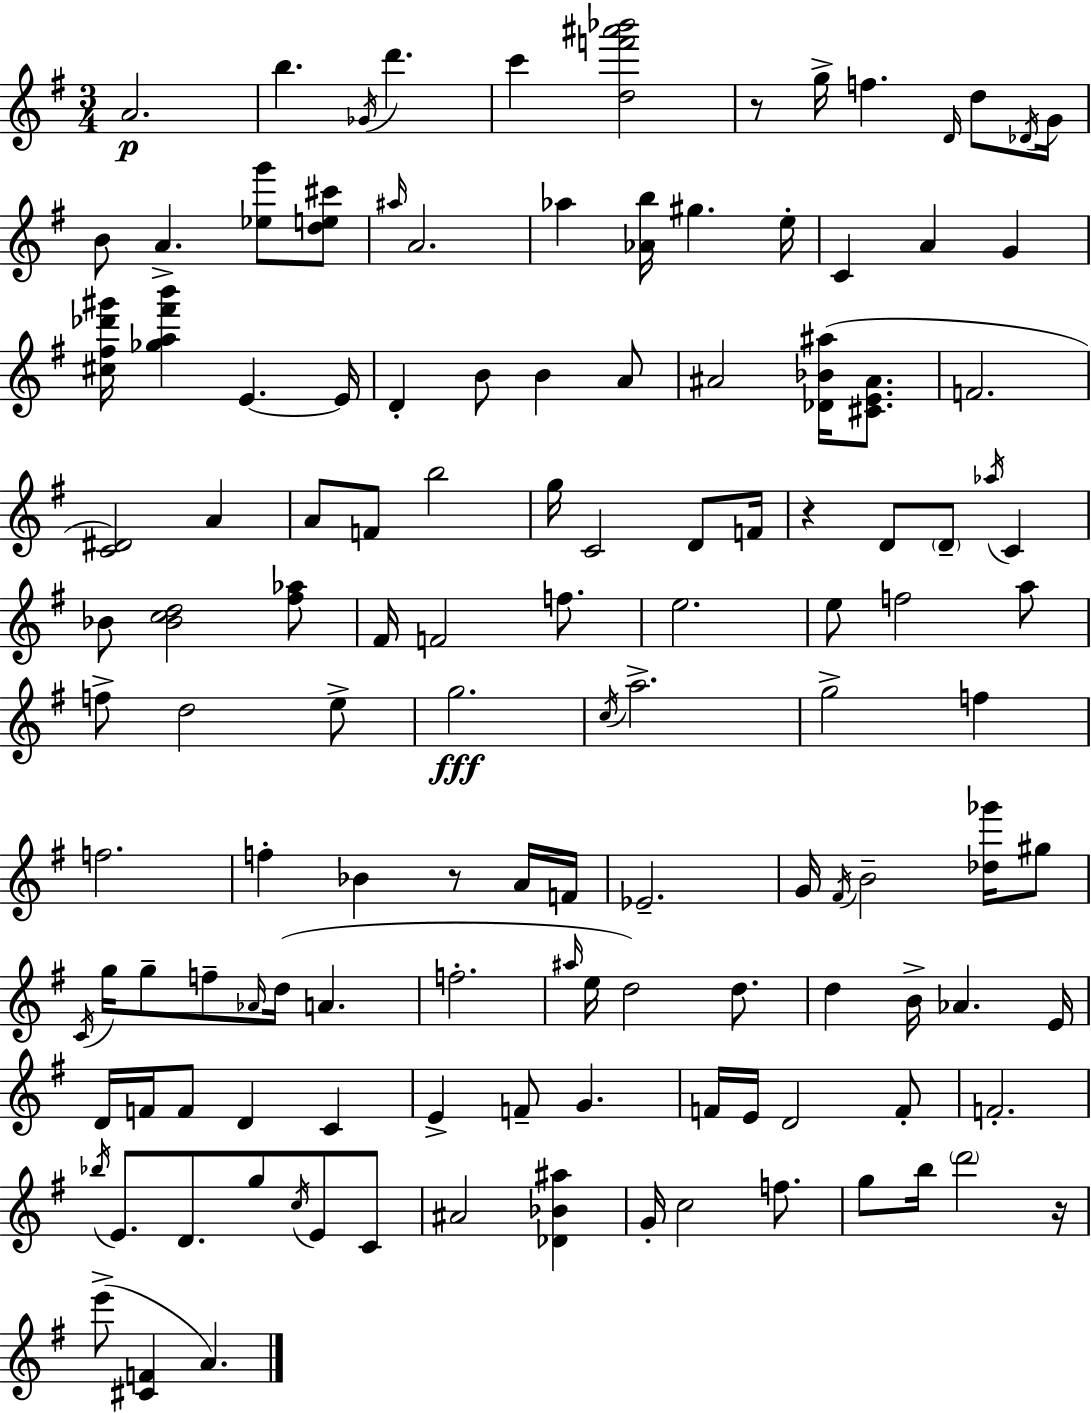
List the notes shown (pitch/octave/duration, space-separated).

A4/h. B5/q. {Gb4/s} D6/q. C6/q [D5,F6,A#6,Bb6]/h R/e G5/s F5/q. {D4/s} D5/e {Db4/s} G4/s B4/e A4/q. [Eb5,G6]/e [D5,E5,C#6]/e {A#5/s} A4/h. Ab5/q [Ab4,B5]/s G#5/q. E5/s C4/q A4/q G4/q [C#5,F#5,Db6,G#6]/s [Gb5,A5,F#6,B6]/q E4/q. E4/s D4/q B4/e B4/q A4/e A#4/h [Db4,Bb4,A#5]/s [C#4,E4,A#4]/e. F4/h. [C4,D#4]/h A4/q A4/e F4/e B5/h G5/s C4/h D4/e F4/s R/q D4/e D4/e {Ab5/s} C4/q Bb4/e [Bb4,C5,D5]/h [F#5,Ab5]/e F#4/s F4/h F5/e. E5/h. E5/e F5/h A5/e F5/e D5/h E5/e G5/h. {C5/s} A5/h. G5/h F5/q F5/h. F5/q Bb4/q R/e A4/s F4/s Eb4/h. G4/s {F#4/s} B4/h [Db5,Gb6]/s G#5/e {C4/s} G5/s G5/e F5/e {Ab4/s} D5/s A4/q. F5/h. {A#5/s} E5/s D5/h D5/e. D5/q B4/s Ab4/q. E4/s D4/s F4/s F4/e D4/q C4/q E4/q F4/e G4/q. F4/s E4/s D4/h F4/e F4/h. {Bb5/s} E4/e. D4/e. G5/e {C5/s} E4/e C4/e A#4/h [Db4,Bb4,A#5]/q G4/s C5/h F5/e. G5/e B5/s D6/h R/s E6/e [C#4,F4]/q A4/q.